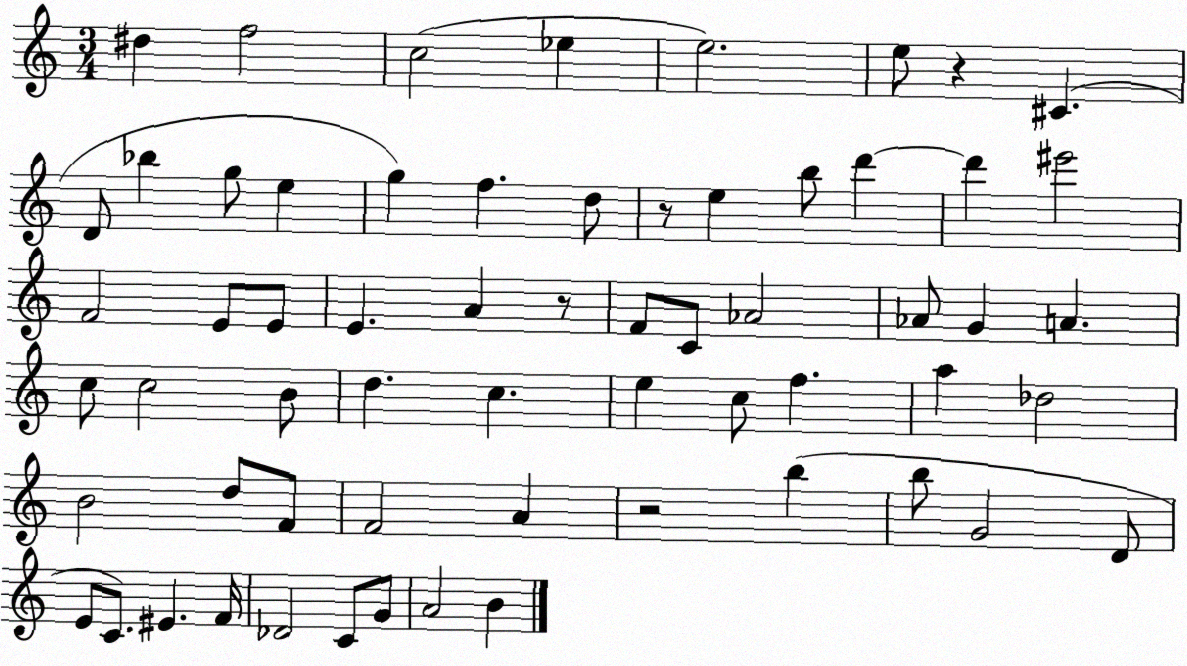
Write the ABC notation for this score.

X:1
T:
M:3/4
L:1/8
K:C
^d2 f4 | (c4 _e2 | e6) | e z2 (^C3 |
D _b2 g e2 | g2) f3 d | z e2 b d'2- | d'2 ^e'4 |
F4 E E | E3 A2 z | F C _A4 | _A G2 =A3 |
c c4 B | d3 c3 | e2 c f3 | a2 _d4 |
B4 d F | F4 A2 | z4 (b2 | b G4 D |
E C3/2) ^E3 F/2 | _D4 C G | A4 B2 |]